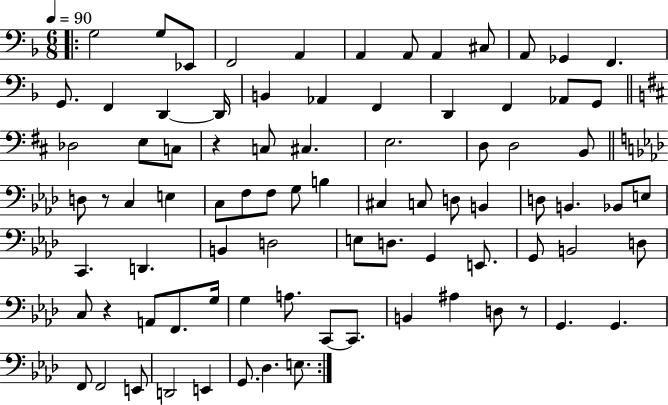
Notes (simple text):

G3/h G3/e Eb2/e F2/h A2/q A2/q A2/e A2/q C#3/e A2/e Gb2/q F2/q. G2/e. F2/q D2/q D2/s B2/q Ab2/q F2/q D2/q F2/q Ab2/e G2/e Db3/h E3/e C3/e R/q C3/e C#3/q. E3/h. D3/e D3/h B2/e D3/e R/e C3/q E3/q C3/e F3/e F3/e G3/e B3/q C#3/q C3/e D3/e B2/q D3/e B2/q. Bb2/e E3/e C2/q. D2/q. B2/q D3/h E3/e D3/e. G2/q E2/e. G2/e B2/h D3/e C3/e R/q A2/e F2/e. G3/s G3/q A3/e. C2/e C2/e. B2/q A#3/q D3/e R/e G2/q. G2/q. F2/e F2/h E2/e D2/h E2/q G2/e. Db3/q. E3/e.